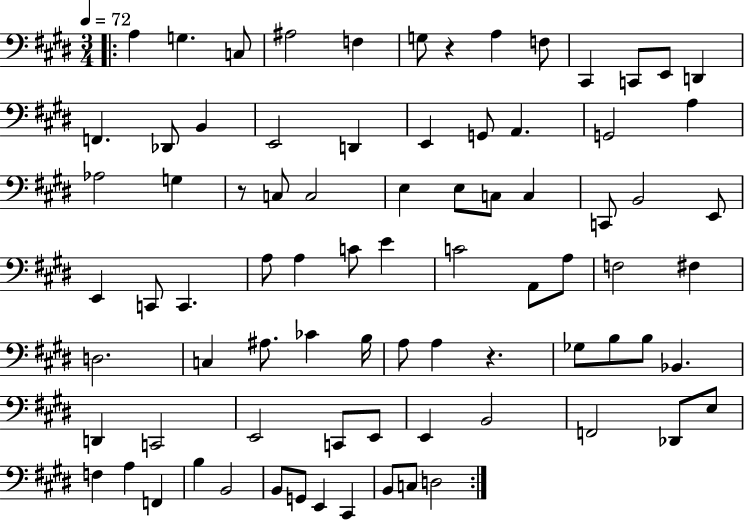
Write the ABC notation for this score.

X:1
T:
M:3/4
L:1/8
Q:1/4=72
K:E clef=bass
|: A,2 =G,3 =C, | ^A,4 =F,2 | =G, z2 A,2 =F, | C,,2 =C,, E,, =D,,2 |
=F,,3 _D,, B,,2 | E,,4 =D,,2 | E,,2 =G,, A,,3 | =G,,4 A,2 |
_A,4 =G,2 | z =C, =C,4 | E,2 E, =C, =C,2 | =C,, B,,4 E,, |
E,,2 =C,, =C,,3 | A, A,2 =C E2 | =C4 A,, A, | =F,4 ^F,2 |
=D,6 | =C,2 ^A,3/2 _C2 B,/2 | A, A,2 z3 | _G, B, B, _B,,3 |
=D,,2 =C,,4 | E,,4 =C,, E,, | E,,2 B,,4 | =F,,4 _D,, E, |
=F,2 A,2 =F,,2 | B,2 B,,4 | B,, =G,, E,,2 C,,2 | B,, =C, =D,4 :|